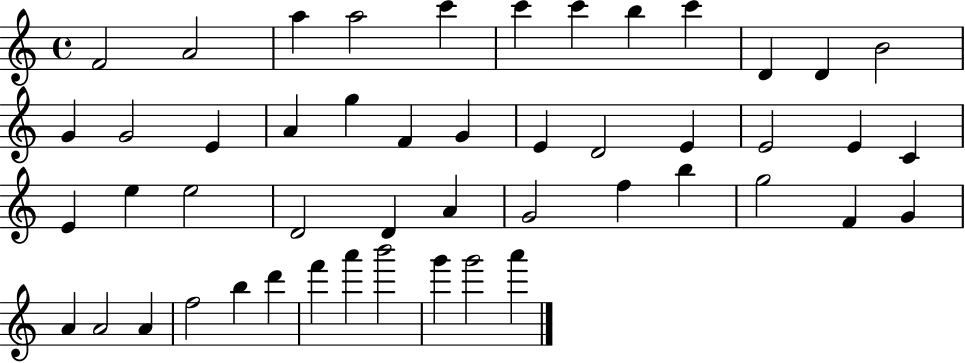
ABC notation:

X:1
T:
M:C
L:1/8
K:C
F4 A4 | a2 a4 c'2 | c'2 c'2 b2 c'2 | D2 D2 B4 |
G2 G4 E2 | A2 g2 F2 G2 | E2 D4 E2 | E4 E2 C2 |
E2 e2 e4 | D4 D2 A2 | G4 f2 b2 | g4 F2 G2 |
A2 A4 A2 | f4 b2 d'2 | f'2 a'2 b'4 | g'2 g'4 a'2 |]